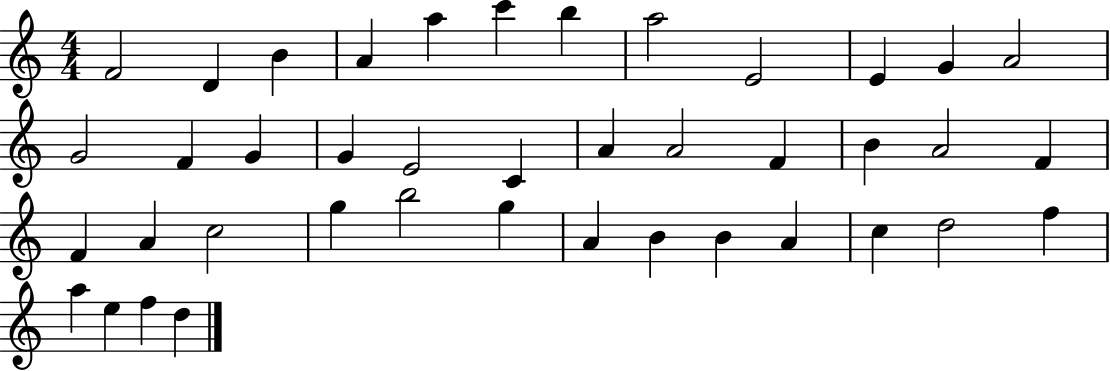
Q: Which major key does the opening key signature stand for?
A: C major